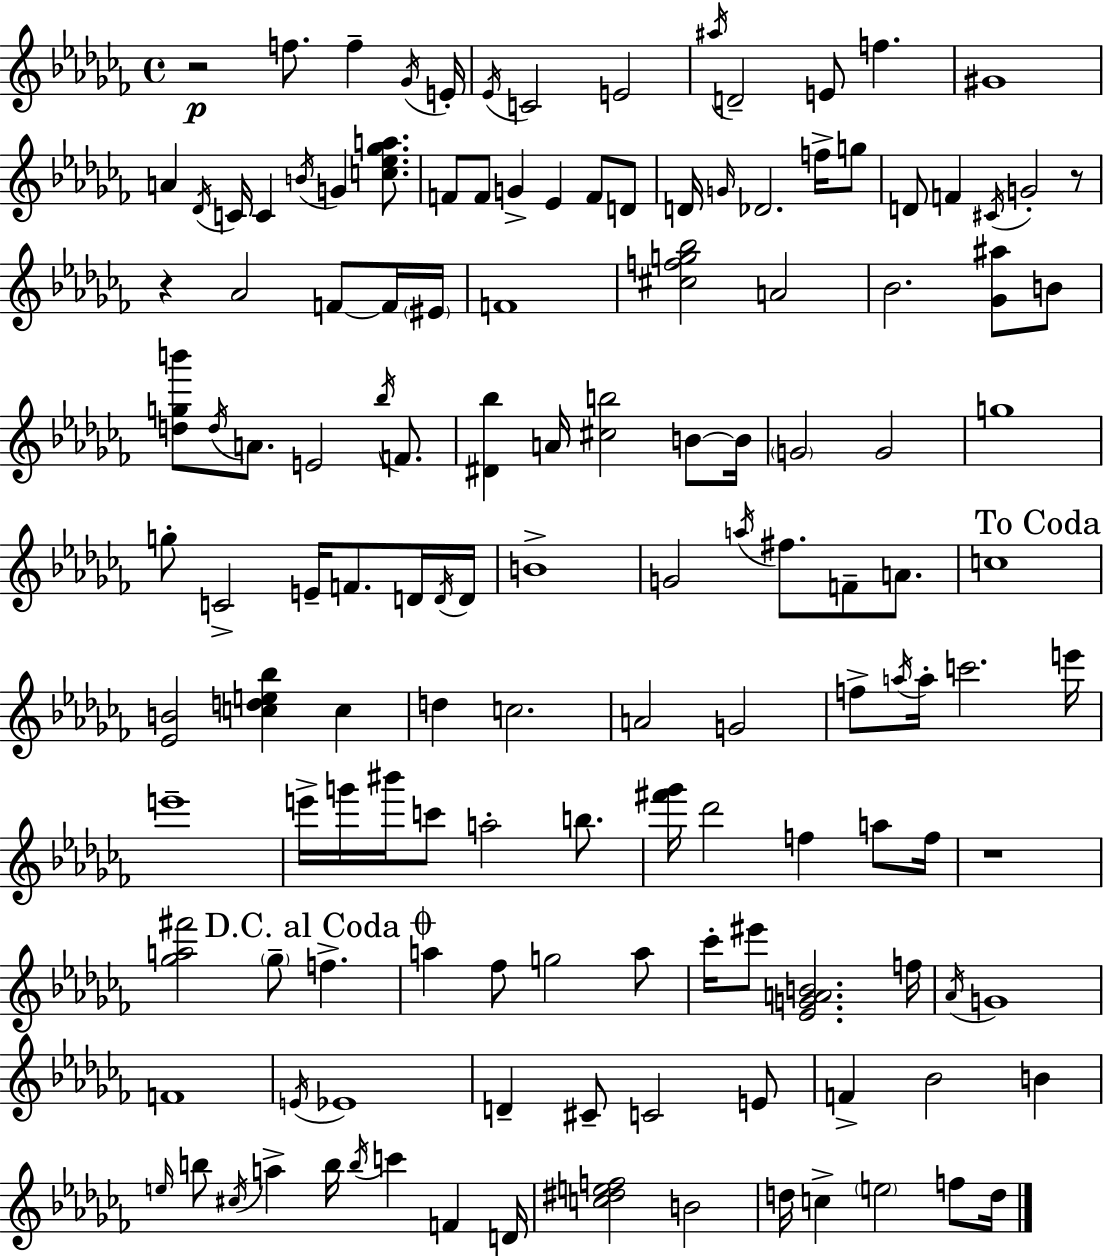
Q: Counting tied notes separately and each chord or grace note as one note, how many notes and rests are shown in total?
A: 139